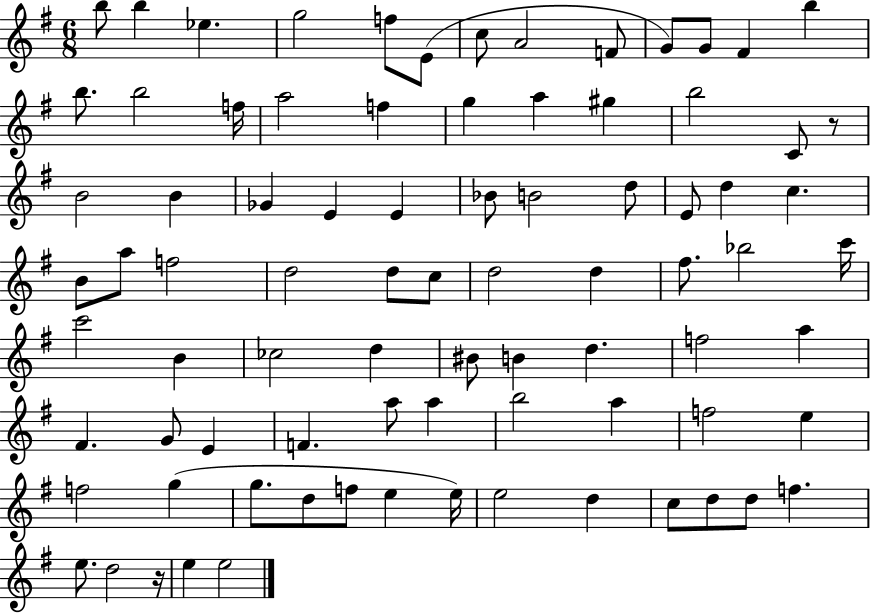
B5/e B5/q Eb5/q. G5/h F5/e E4/e C5/e A4/h F4/e G4/e G4/e F#4/q B5/q B5/e. B5/h F5/s A5/h F5/q G5/q A5/q G#5/q B5/h C4/e R/e B4/h B4/q Gb4/q E4/q E4/q Bb4/e B4/h D5/e E4/e D5/q C5/q. B4/e A5/e F5/h D5/h D5/e C5/e D5/h D5/q F#5/e. Bb5/h C6/s C6/h B4/q Cb5/h D5/q B#4/e B4/q D5/q. F5/h A5/q F#4/q. G4/e E4/q F4/q. A5/e A5/q B5/h A5/q F5/h E5/q F5/h G5/q G5/e. D5/e F5/e E5/q E5/s E5/h D5/q C5/e D5/e D5/e F5/q. E5/e. D5/h R/s E5/q E5/h